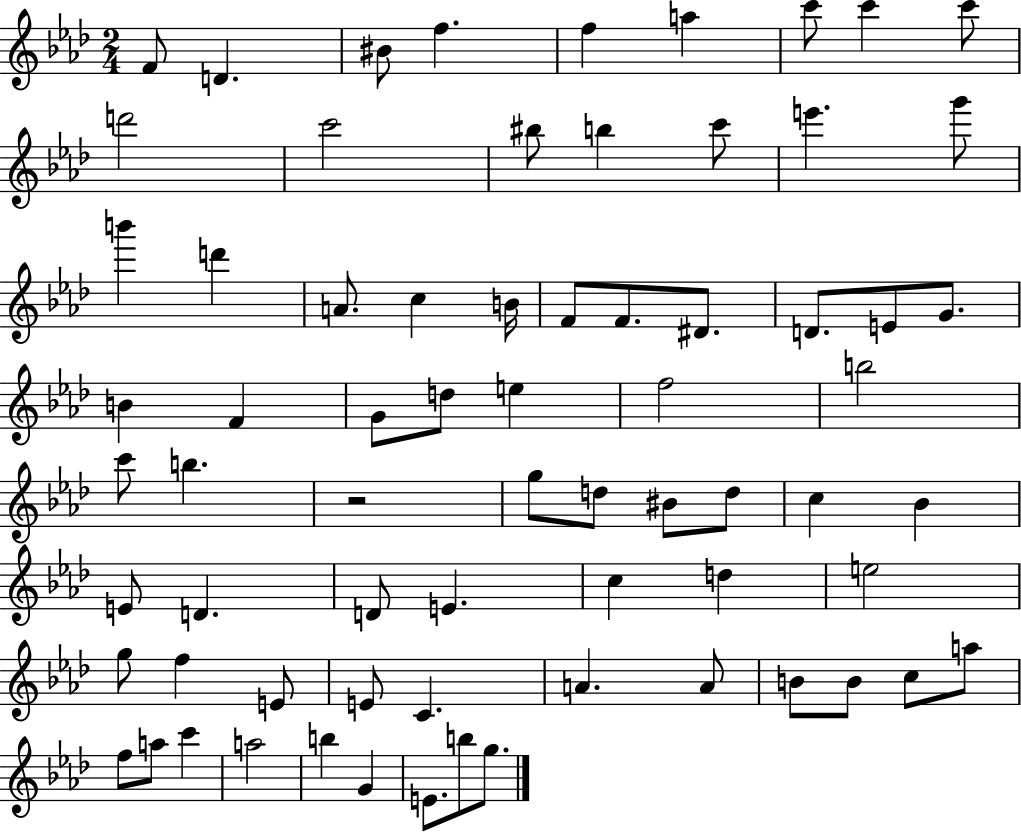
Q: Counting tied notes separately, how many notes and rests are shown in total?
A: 70